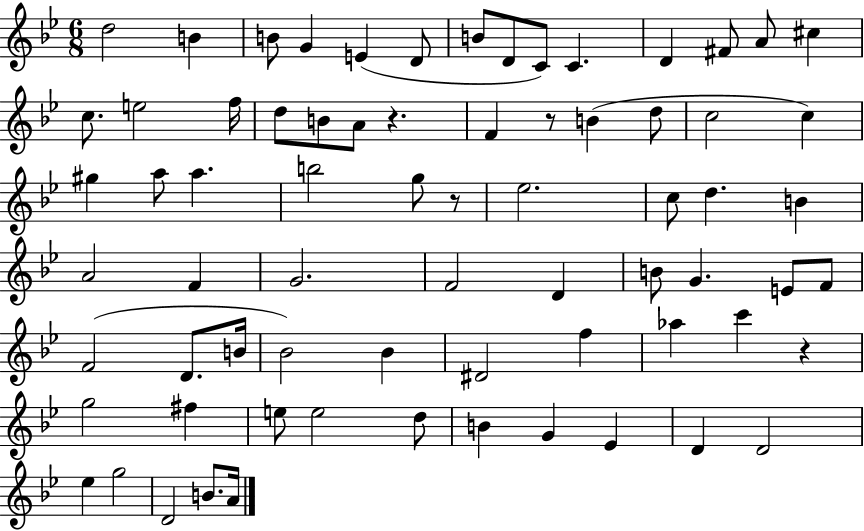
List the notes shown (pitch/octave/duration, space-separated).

D5/h B4/q B4/e G4/q E4/q D4/e B4/e D4/e C4/e C4/q. D4/q F#4/e A4/e C#5/q C5/e. E5/h F5/s D5/e B4/e A4/e R/q. F4/q R/e B4/q D5/e C5/h C5/q G#5/q A5/e A5/q. B5/h G5/e R/e Eb5/h. C5/e D5/q. B4/q A4/h F4/q G4/h. F4/h D4/q B4/e G4/q. E4/e F4/e F4/h D4/e. B4/s Bb4/h Bb4/q D#4/h F5/q Ab5/q C6/q R/q G5/h F#5/q E5/e E5/h D5/e B4/q G4/q Eb4/q D4/q D4/h Eb5/q G5/h D4/h B4/e. A4/s